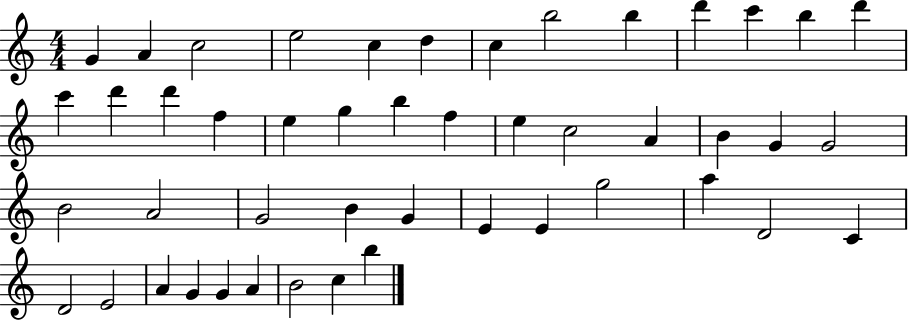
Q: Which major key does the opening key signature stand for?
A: C major